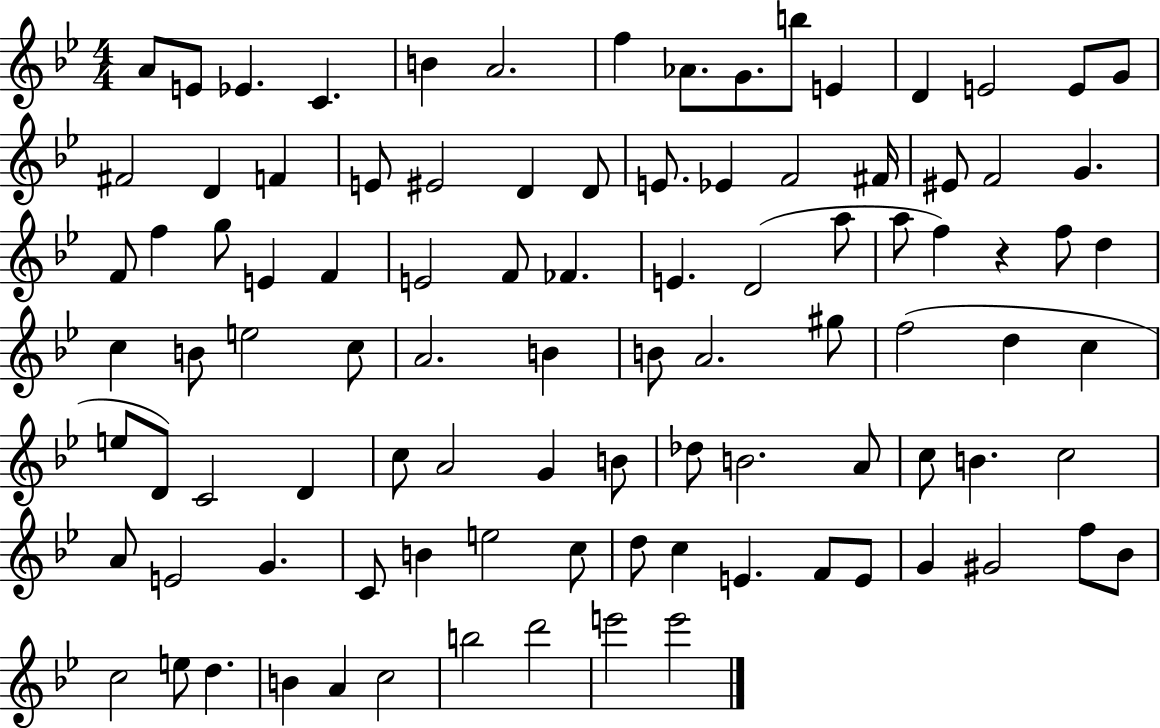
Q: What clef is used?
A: treble